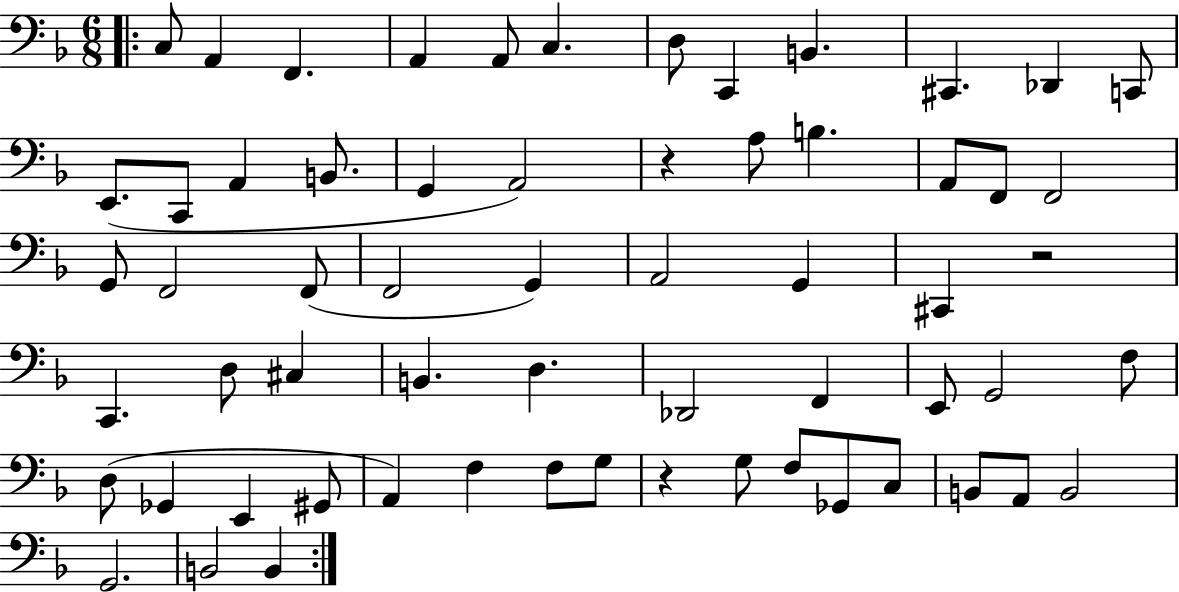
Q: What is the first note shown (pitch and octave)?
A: C3